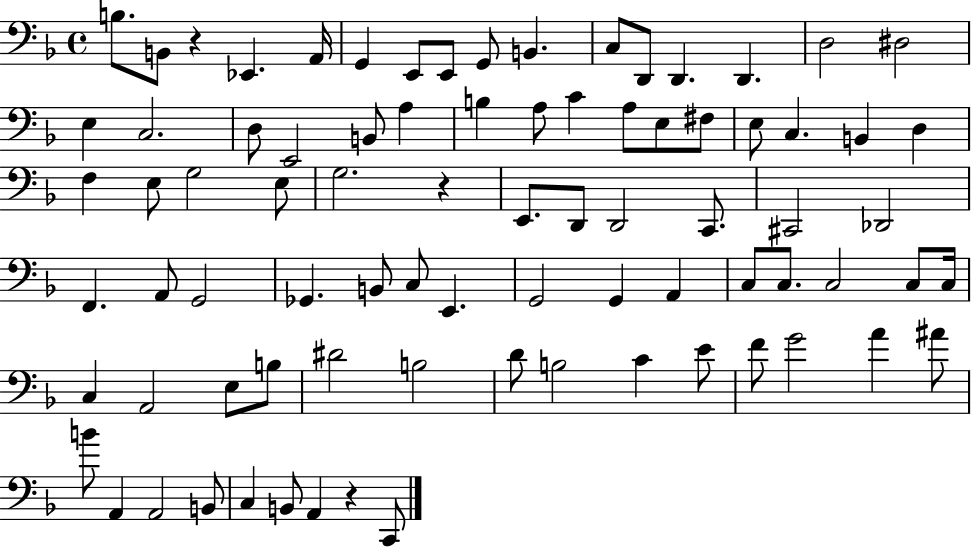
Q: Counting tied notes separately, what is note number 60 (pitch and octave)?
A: E3